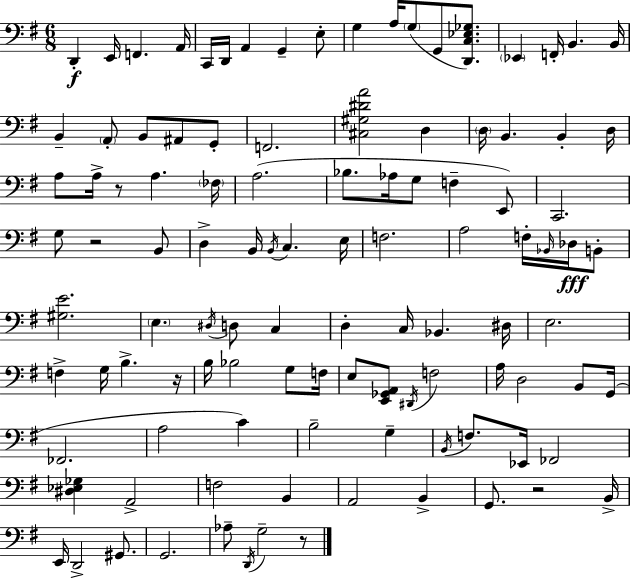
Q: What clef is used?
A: bass